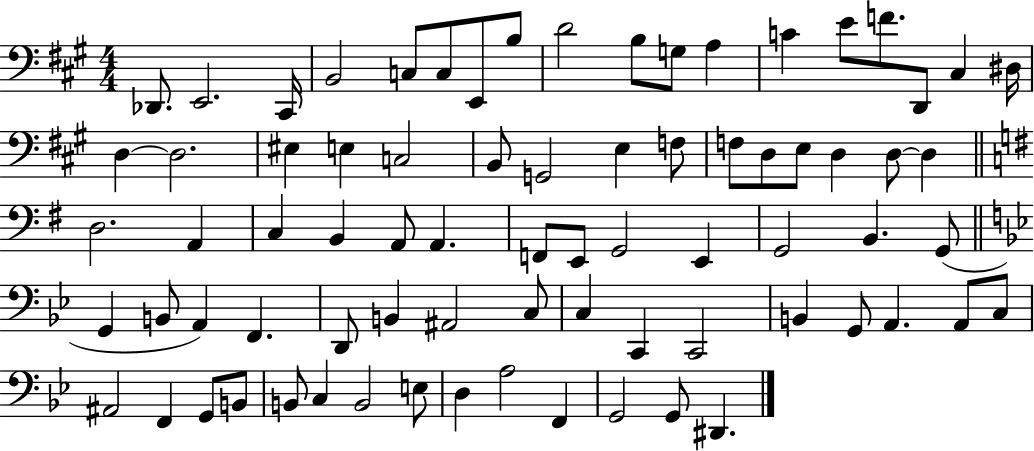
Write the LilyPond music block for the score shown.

{
  \clef bass
  \numericTimeSignature
  \time 4/4
  \key a \major
  des,8. e,2. cis,16 | b,2 c8 c8 e,8 b8 | d'2 b8 g8 a4 | c'4 e'8 f'8. d,8 cis4 dis16 | \break d4~ d2. | eis4 e4 c2 | b,8 g,2 e4 f8 | f8 d8 e8 d4 d8~ d4 | \break \bar "||" \break \key e \minor d2. a,4 | c4 b,4 a,8 a,4. | f,8 e,8 g,2 e,4 | g,2 b,4. g,8( | \break \bar "||" \break \key g \minor g,4 b,8 a,4) f,4. | d,8 b,4 ais,2 c8 | c4 c,4 c,2 | b,4 g,8 a,4. a,8 c8 | \break ais,2 f,4 g,8 b,8 | b,8 c4 b,2 e8 | d4 a2 f,4 | g,2 g,8 dis,4. | \break \bar "|."
}